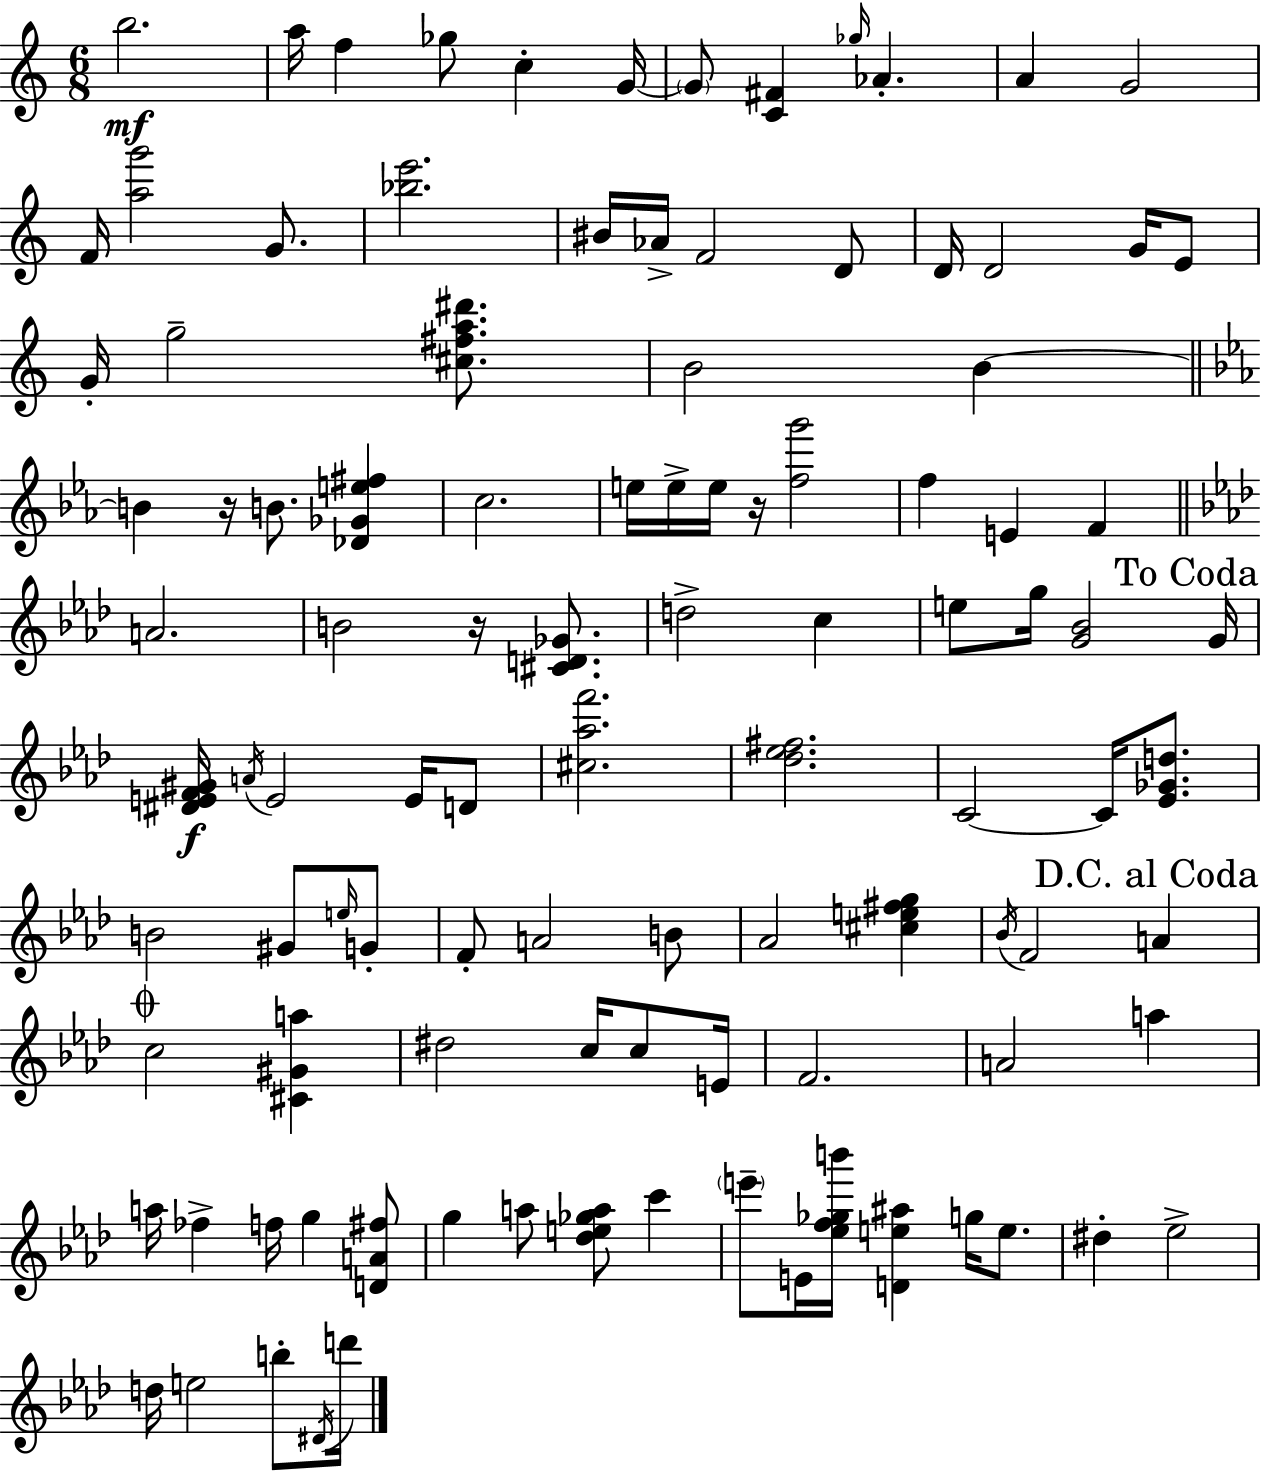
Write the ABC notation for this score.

X:1
T:
M:6/8
L:1/8
K:Am
!mf!b6 | a/2 f2 _g .c2 =G/2- | G [C^F]2 {_g/2} ._A3 | A2 G4 |
F/2 [ag']4 G3/2 | [_be']6 | ^B/2 !accent!_A/2 F4 D | D/2 D4 G/2 E |
.G/2 !tenuto!g4 [^c^fa^d']3/2 | B4 B2- ||
K:Cm
=B2 z/2 =B3/2 [_D_G=e^f]2 | c6 | =e/2 !accent!=e/2 =e/2 z/2 [fg']4 | f2 =E2 F2 ||
K:Ab
=A6 | =B4 z/2 [^C=D_G]3/2 | !accent!=d4 c2 | =e g/2 [GB]4 G/2 "^To Coda"|
!f![^D=EF^G]/2 {/=A/2} =E4 =E/2 =D | [^caf']6 | [de^f]6 | C4- C/2 [E_G=d]3/2 |
=B4 ^G {=e/2} .=G | .F =A4 =B | A4 [^c=e^fg]2 | {/B/2} F4 =A2 "^D.C. al Coda"|
!coda!c4 [^C^G=a]2 | ^d4 c/2 c =E/2 | F6 | =A4 =a2 |
=a/2 !accent!_f2 =f/2 g2 [=D=A^f] | g2 =a [d=e_g=a] c'2 | !tenuto!=e' =E/2 [_ef_g=b']/2 [=D=e^a]2 =g/2 =e3/2 | .^d2 !accent!e4 |
=d/2 =e4 .=b {/^D/2} =d'/2 |]